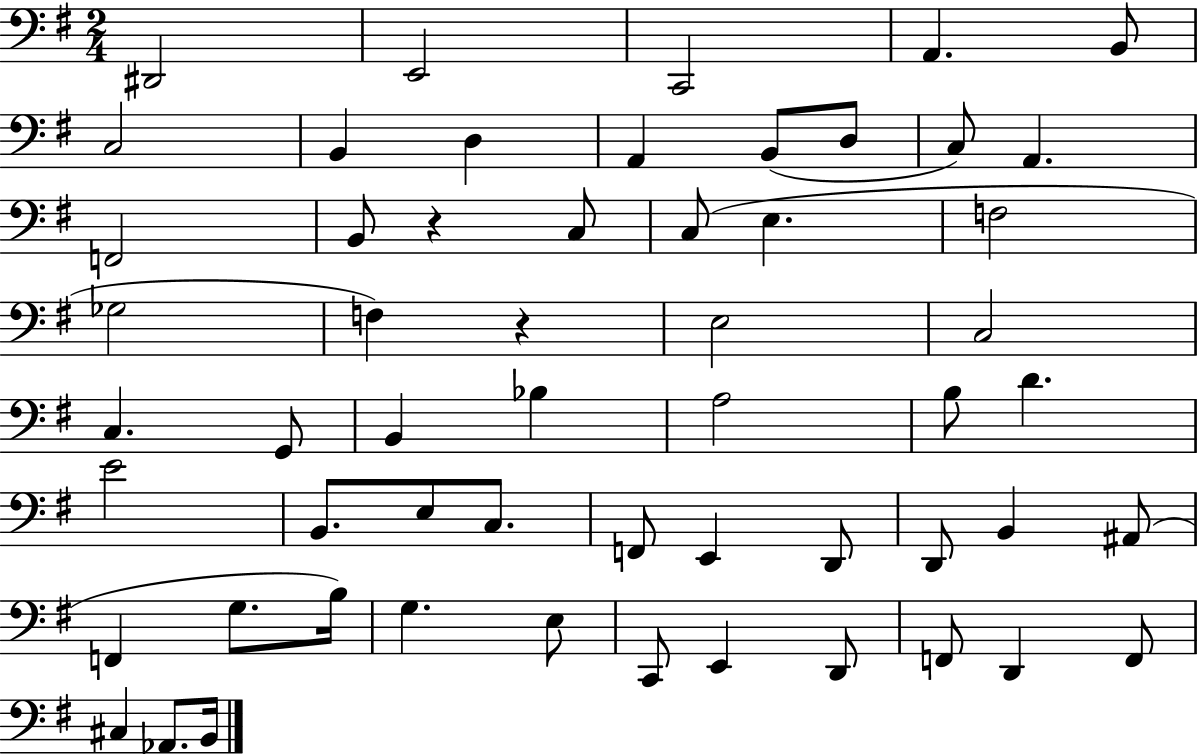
{
  \clef bass
  \numericTimeSignature
  \time 2/4
  \key g \major
  dis,2 | e,2 | c,2 | a,4. b,8 | \break c2 | b,4 d4 | a,4 b,8( d8 | c8) a,4. | \break f,2 | b,8 r4 c8 | c8( e4. | f2 | \break ges2 | f4) r4 | e2 | c2 | \break c4. g,8 | b,4 bes4 | a2 | b8 d'4. | \break e'2 | b,8. e8 c8. | f,8 e,4 d,8 | d,8 b,4 ais,8( | \break f,4 g8. b16) | g4. e8 | c,8 e,4 d,8 | f,8 d,4 f,8 | \break cis4 aes,8. b,16 | \bar "|."
}